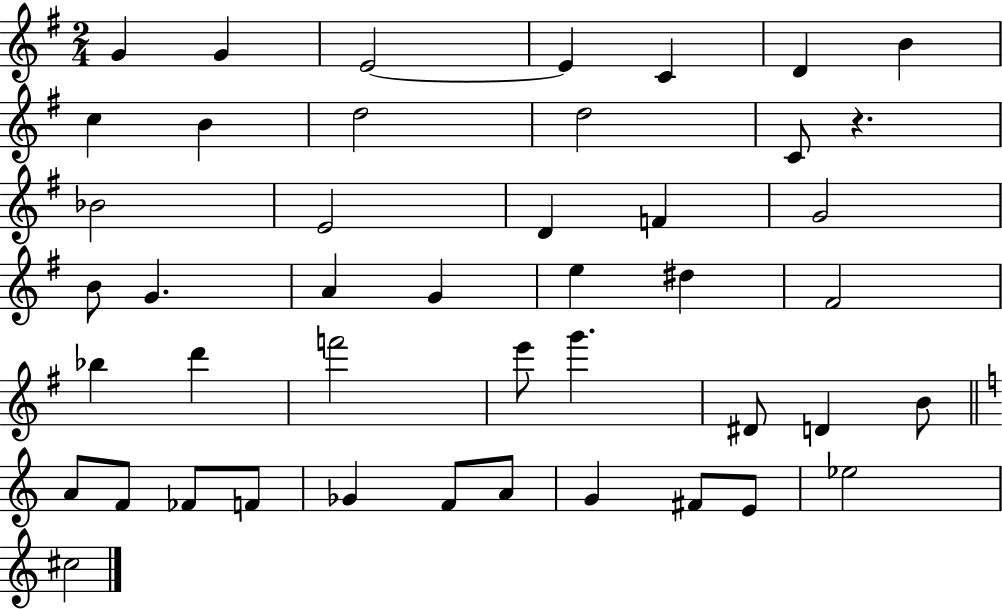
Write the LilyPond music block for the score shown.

{
  \clef treble
  \numericTimeSignature
  \time 2/4
  \key g \major
  g'4 g'4 | e'2~ | e'4 c'4 | d'4 b'4 | \break c''4 b'4 | d''2 | d''2 | c'8 r4. | \break bes'2 | e'2 | d'4 f'4 | g'2 | \break b'8 g'4. | a'4 g'4 | e''4 dis''4 | fis'2 | \break bes''4 d'''4 | f'''2 | e'''8 g'''4. | dis'8 d'4 b'8 | \break \bar "||" \break \key a \minor a'8 f'8 fes'8 f'8 | ges'4 f'8 a'8 | g'4 fis'8 e'8 | ees''2 | \break cis''2 | \bar "|."
}